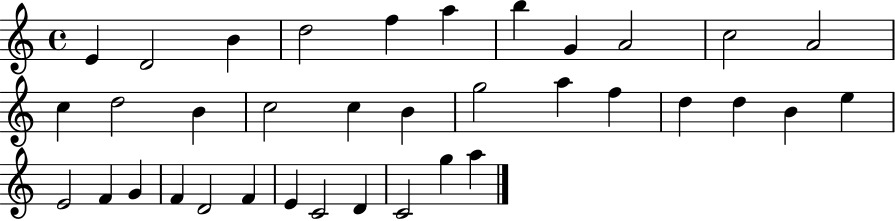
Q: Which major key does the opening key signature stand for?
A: C major